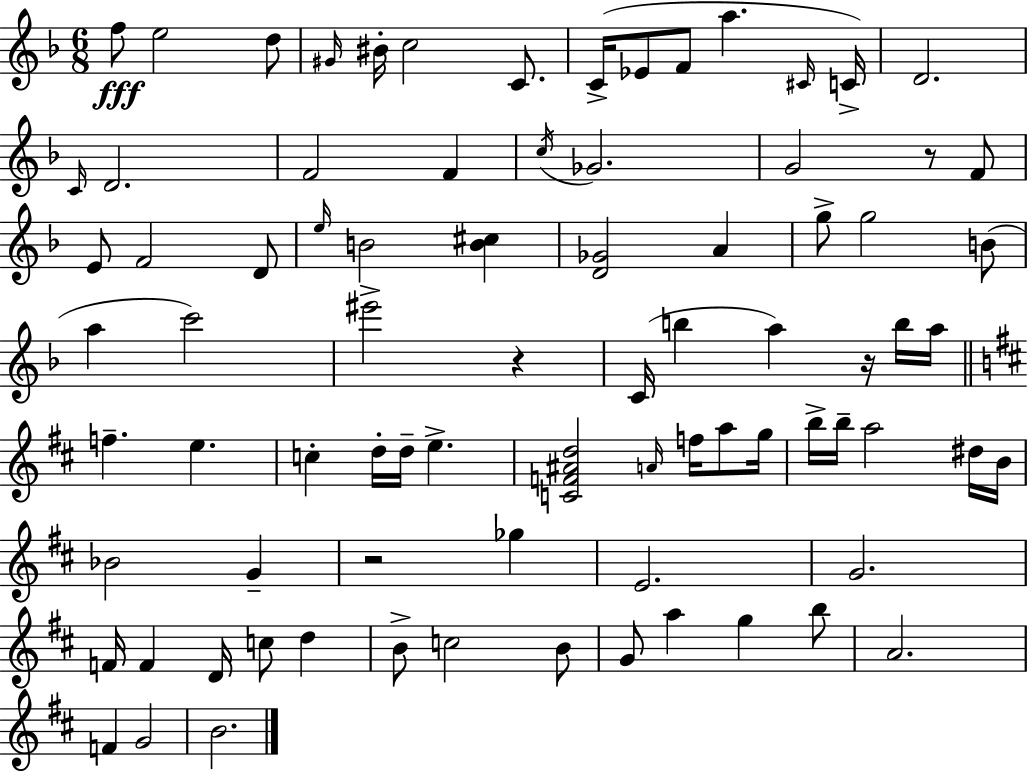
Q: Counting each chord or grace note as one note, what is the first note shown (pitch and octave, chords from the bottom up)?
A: F5